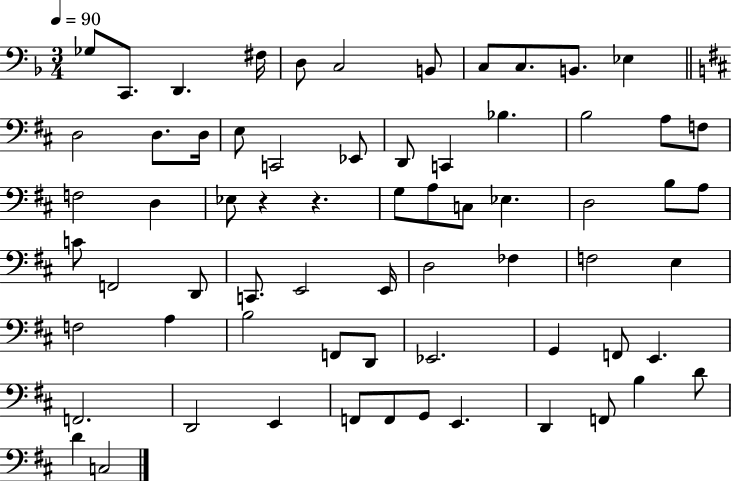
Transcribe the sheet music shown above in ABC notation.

X:1
T:
M:3/4
L:1/8
Q:1/4=90
K:F clef=bass
_G, C,,3/2 D,,3 ^F,/2 | D, C,4 =B,, | C, C,3/2 =B,,3/2 _E,2 ||
K:Bm clef=bass
D,4 D,3/2 D,/2 | E, =C,,4 _E,, | D,, =C,,2 _B,3 | B,4 A, =F, |
=F,4 D,2 | _E, z2 z3 | G, A, =C, _E,3 | D,4 B, A, |
=C =F,,4 D,, | =C,,3/2 E,,4 E,,/2 | D,4 _F,2 | =F,4 E,2 |
=F,4 A,2 | B,4 =F,, D,, | _E,,6 | G,,2 =F,, E,,3 |
=F,,6 | D,,4 E,,2 | =F,, =F,, G,, E,,3 | D,,2 =F,, B,2 D |
D2 =C,4 |]